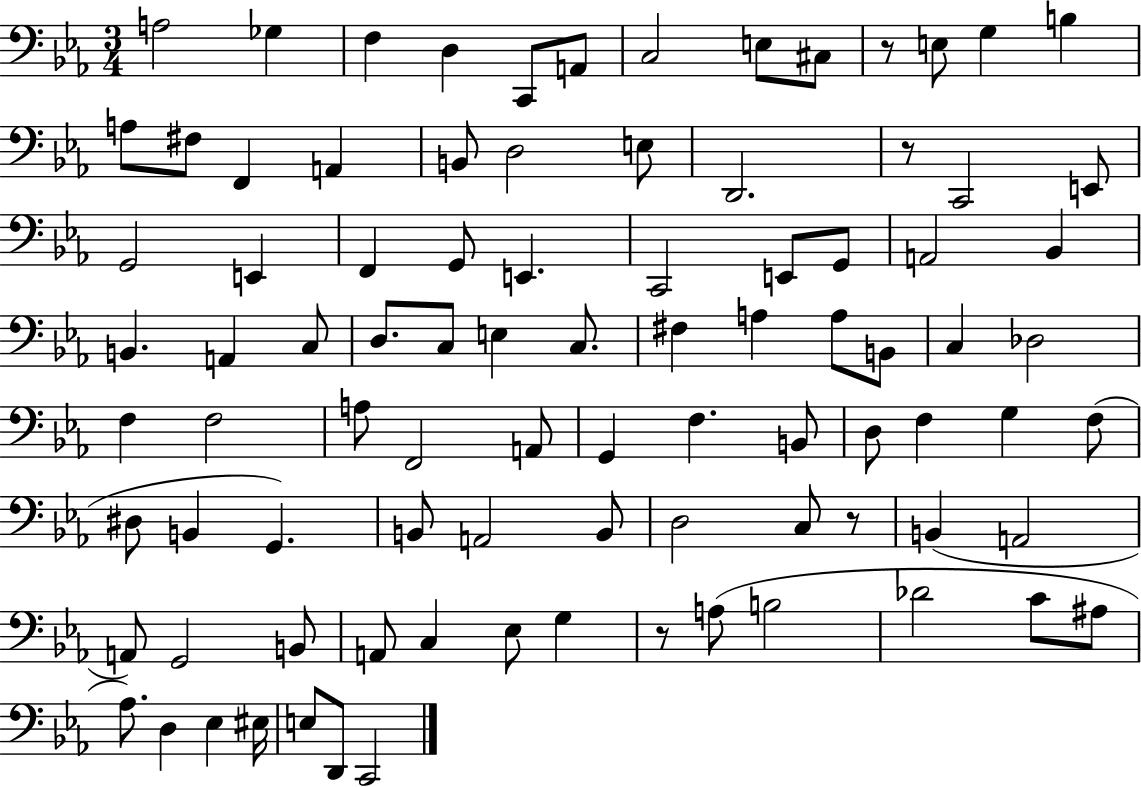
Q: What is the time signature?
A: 3/4